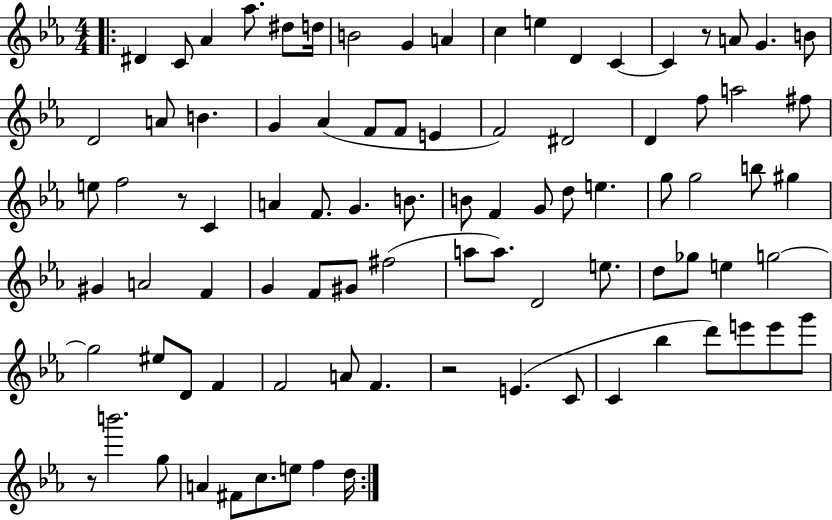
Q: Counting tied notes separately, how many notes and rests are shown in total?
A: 89